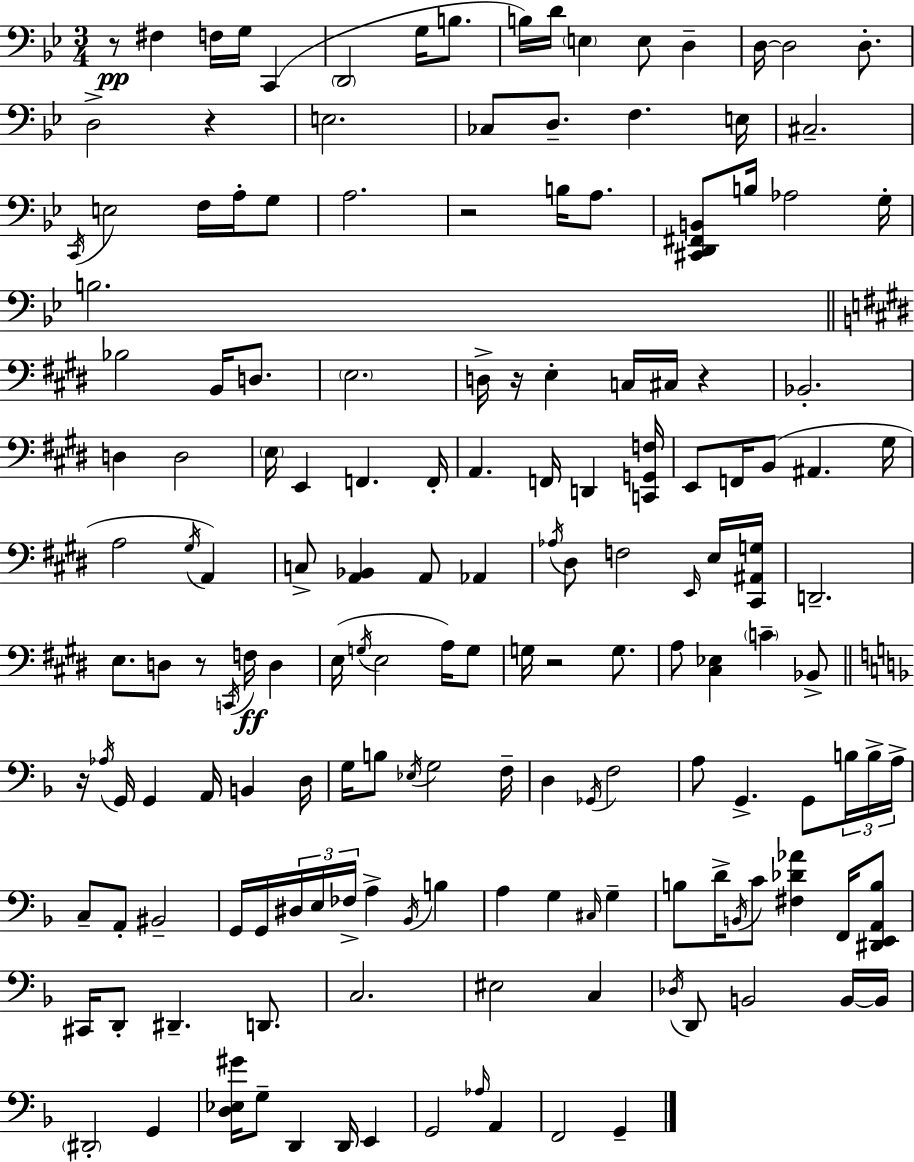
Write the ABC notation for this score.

X:1
T:
M:3/4
L:1/8
K:Gm clef=bass
!pp!z ^F,2 =F,/2 G,/2 (C,,2 | D,,4 G,/2 =B,3/2 | =B,/2) D/2 =E,2 =E, !tenuto!D,2 | D,/2- D,4 .D,3/2 |
!accent!D,4 z2 | =E,6 | _C, !tenuto!D,3/2 F,3 =E,/2 | !tenuto!^C,6 |
{/C,,/2} =E,4 F,/2 .A,/2 G, | A,6 | z4 =B,/2 A,3/2 | [^C,,D,,^F,,=B,,] =B,/2 _A,4 .G,/2 |
=B,6 ||
K:E clef=bass
_B,4 =B,,/2 =D,3/2 | E,6 | !accent!=D,/2 z/2 .E,2 =C,/2 ^C,/2 z2 | ._B,,6 |
=D,2 =D,4 | E,/2 E,,2 =F,,3 .=F,,/2 | A,,3 =F,,/2 =D,,2 [=C,,=G,,=F,]/2 | E,, =F,,/2 (B,, ^A,,3 G,/2 |
A,4 {/G,/2} A,,2) | !accent!=C, [A,,_B,,]2 A,, _A,,2 | {/_A,/2} D, =F,4 {E,,/2} E,/2 [C,,^A,,=G,]/2 | !tenuto!=D,,6 |
E,3/2 =D, z {/=C,,/2} !ff!=F,/2 =D,2 | (E,/2 {/=G,/2} E,4 A,/2) =G, | =G,/2 z4 =G,3/2 | A, [C,_E,]2 !tenuto!=C2 !accent!_B,, ||
K:Dm clef=bass
z/2 {/_A,/2} G,,/2 G,,2 =A,,/2 =B,,2 D,/2 | G,/2 =B, {/_E,/2} G,4 !tenuto!F,/2 | D,2 {/_G,,/2} F,4 | A, !accent!G,,3 G,, (3=B,/2 !accent!=B,/2 !accent!A,/2 |
!tenuto!C, .A,, !tenuto!^B,,4 | G,,/2 G,,/2 (3^D,/2 E,/2 !accent!_F,/2 !accent!A,2 {/B,,/2} =B,2 | A,2 G,2 {^C,/2} !tenuto!G,2 | =B, !accent!D/2 {/=B,,/2} C [^F,_D_A]2 =F,,/2 [^D,,E,,=A,,=B,] |
^C,,/2 .D,, !tenuto!^D,,3 =D,,3/2 | C,6 | ^E,4 C,2 | {/_D,/2} =D,, =B,,4 =B,,/2- =B,,/2 |
.^D,,4 G,,2 | [D,_E,^G]/2 !tenuto!=G, D,,2 D,,/2 =E,,2 | G,,4 {_A,/2} =A,,2 | F,,4 !tenuto!G,,2 |]